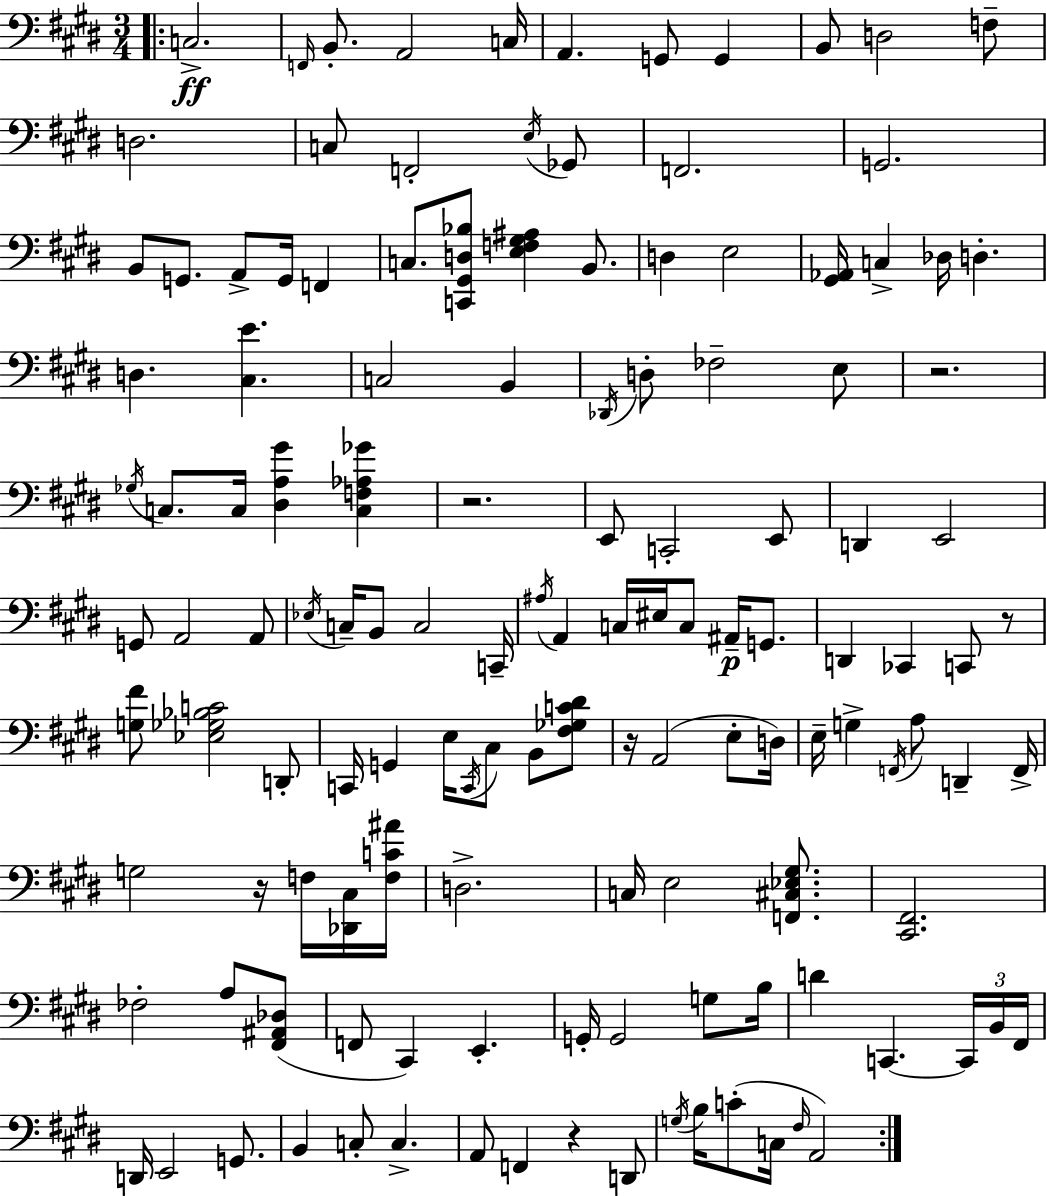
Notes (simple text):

C3/h. {F2/s} B2/e. A2/h C3/s A2/q. G2/e G2/q B2/e D3/h F3/e D3/h. C3/e F2/h {E3/s} Gb2/e F2/h. G2/h. B2/e G2/e. A2/e G2/s F2/q C3/e. [C2,G#2,D3,Bb3]/e [E3,F3,G#3,A#3]/q B2/e. D3/q E3/h [G#2,Ab2]/s C3/q Db3/s D3/q. D3/q. [C#3,E4]/q. C3/h B2/q {Db2/s} D3/e Fb3/h E3/e R/h. {Gb3/s} C3/e. C3/s [D#3,A3,G#4]/q [C3,F3,Ab3,Gb4]/q R/h. E2/e C2/h E2/e D2/q E2/h G2/e A2/h A2/e {Eb3/s} C3/s B2/e C3/h C2/s {A#3/s} A2/q C3/s E#3/s C3/e A#2/s G2/e. D2/q Cb2/q C2/e R/e [G3,F#4]/e [Eb3,Gb3,Bb3,C4]/h D2/e C2/s G2/q E3/s {C2/s} C#3/e B2/e [F#3,Gb3,C4,D#4]/e R/s A2/h E3/e D3/s E3/s G3/q {F2/s} A3/e D2/q F2/s G3/h R/s F3/s [Db2,C#3]/s [F3,C4,A#4]/s D3/h. C3/s E3/h [F2,C#3,Eb3,G#3]/e. [C#2,F#2]/h. Fb3/h A3/e [F#2,A#2,Db3]/e F2/e C#2/q E2/q. G2/s G2/h G3/e B3/s D4/q C2/q. 3(C2/s B2/s F#2/s) D2/s E2/h G2/e. B2/q C3/e C3/q. A2/e F2/q R/q D2/e {G3/s} B3/s C4/e C3/s {F#3/s} A2/h